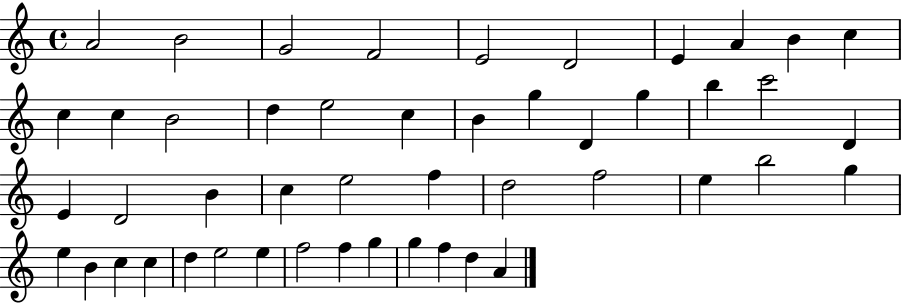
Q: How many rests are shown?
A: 0